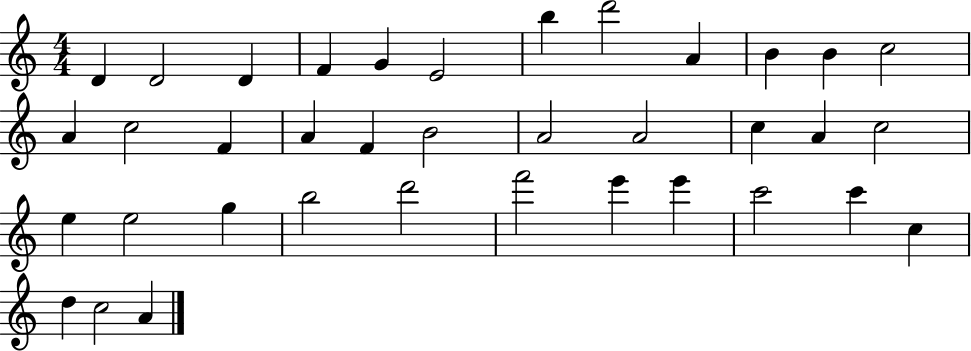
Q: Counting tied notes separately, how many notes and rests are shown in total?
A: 37